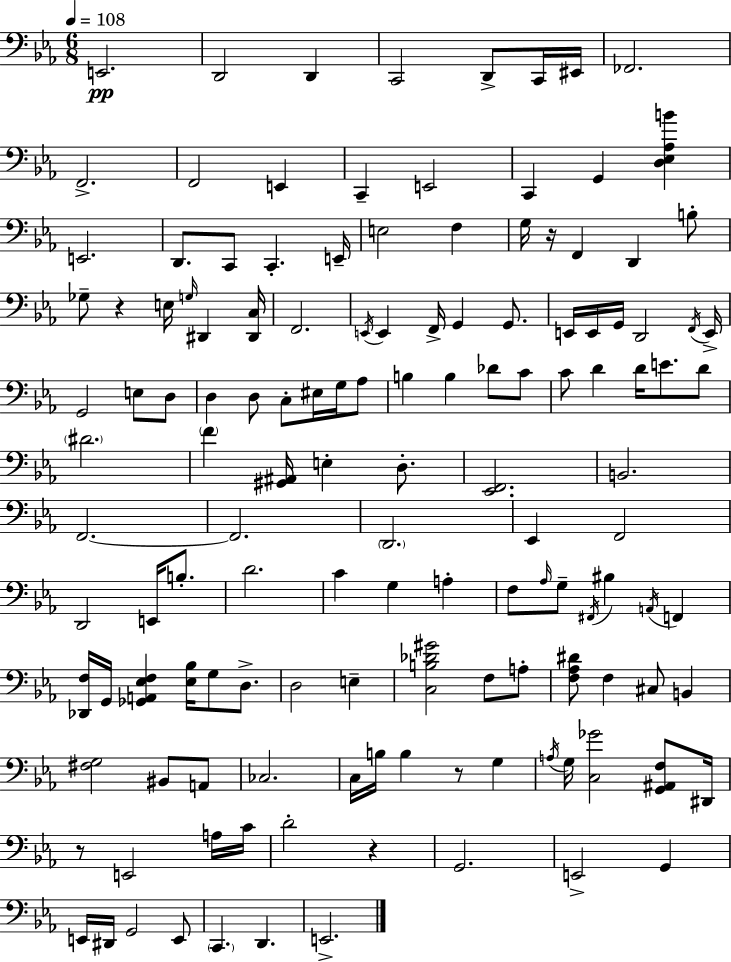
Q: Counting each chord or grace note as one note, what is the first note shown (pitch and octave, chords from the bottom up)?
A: E2